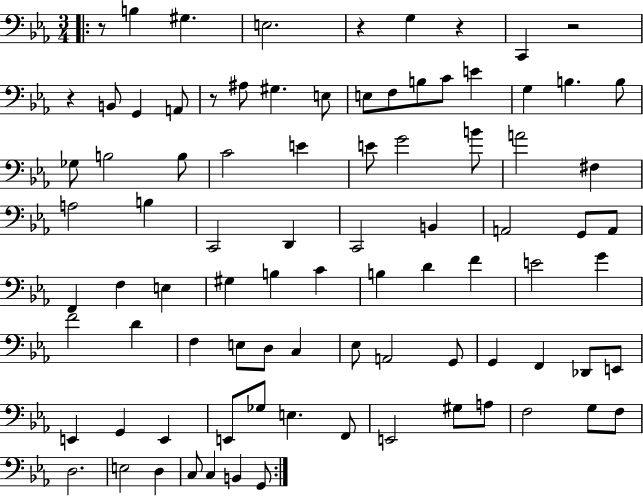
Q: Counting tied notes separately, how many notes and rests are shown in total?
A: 88